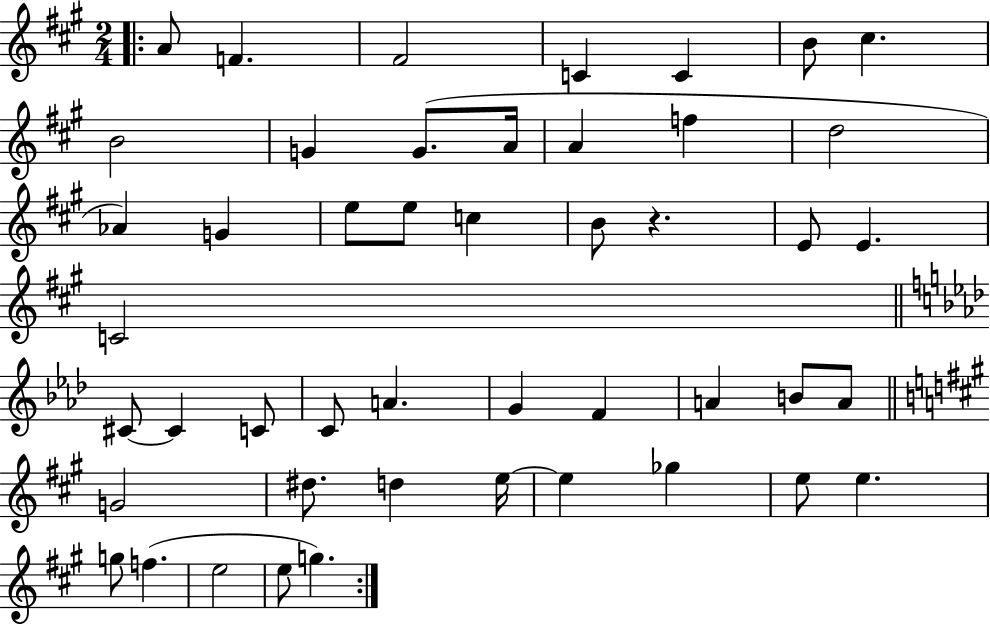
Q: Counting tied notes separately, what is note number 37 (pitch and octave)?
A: E5